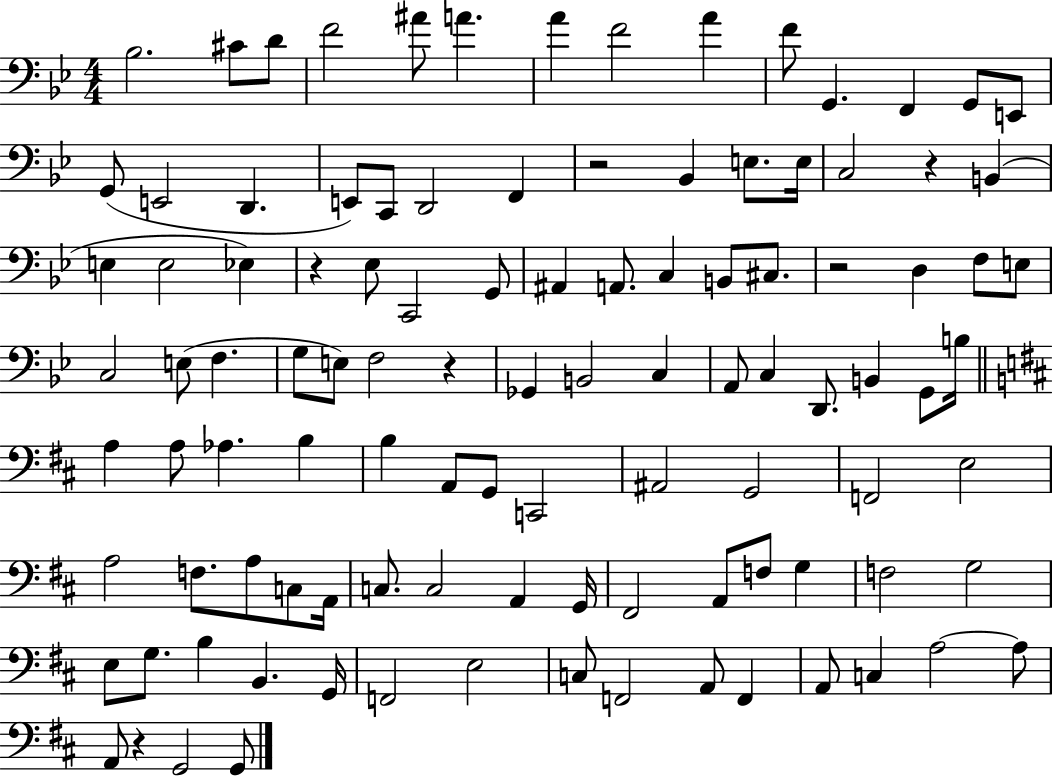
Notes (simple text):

Bb3/h. C#4/e D4/e F4/h A#4/e A4/q. A4/q F4/h A4/q F4/e G2/q. F2/q G2/e E2/e G2/e E2/h D2/q. E2/e C2/e D2/h F2/q R/h Bb2/q E3/e. E3/s C3/h R/q B2/q E3/q E3/h Eb3/q R/q Eb3/e C2/h G2/e A#2/q A2/e. C3/q B2/e C#3/e. R/h D3/q F3/e E3/e C3/h E3/e F3/q. G3/e E3/e F3/h R/q Gb2/q B2/h C3/q A2/e C3/q D2/e. B2/q G2/e B3/s A3/q A3/e Ab3/q. B3/q B3/q A2/e G2/e C2/h A#2/h G2/h F2/h E3/h A3/h F3/e. A3/e C3/e A2/s C3/e. C3/h A2/q G2/s F#2/h A2/e F3/e G3/q F3/h G3/h E3/e G3/e. B3/q B2/q. G2/s F2/h E3/h C3/e F2/h A2/e F2/q A2/e C3/q A3/h A3/e A2/e R/q G2/h G2/e